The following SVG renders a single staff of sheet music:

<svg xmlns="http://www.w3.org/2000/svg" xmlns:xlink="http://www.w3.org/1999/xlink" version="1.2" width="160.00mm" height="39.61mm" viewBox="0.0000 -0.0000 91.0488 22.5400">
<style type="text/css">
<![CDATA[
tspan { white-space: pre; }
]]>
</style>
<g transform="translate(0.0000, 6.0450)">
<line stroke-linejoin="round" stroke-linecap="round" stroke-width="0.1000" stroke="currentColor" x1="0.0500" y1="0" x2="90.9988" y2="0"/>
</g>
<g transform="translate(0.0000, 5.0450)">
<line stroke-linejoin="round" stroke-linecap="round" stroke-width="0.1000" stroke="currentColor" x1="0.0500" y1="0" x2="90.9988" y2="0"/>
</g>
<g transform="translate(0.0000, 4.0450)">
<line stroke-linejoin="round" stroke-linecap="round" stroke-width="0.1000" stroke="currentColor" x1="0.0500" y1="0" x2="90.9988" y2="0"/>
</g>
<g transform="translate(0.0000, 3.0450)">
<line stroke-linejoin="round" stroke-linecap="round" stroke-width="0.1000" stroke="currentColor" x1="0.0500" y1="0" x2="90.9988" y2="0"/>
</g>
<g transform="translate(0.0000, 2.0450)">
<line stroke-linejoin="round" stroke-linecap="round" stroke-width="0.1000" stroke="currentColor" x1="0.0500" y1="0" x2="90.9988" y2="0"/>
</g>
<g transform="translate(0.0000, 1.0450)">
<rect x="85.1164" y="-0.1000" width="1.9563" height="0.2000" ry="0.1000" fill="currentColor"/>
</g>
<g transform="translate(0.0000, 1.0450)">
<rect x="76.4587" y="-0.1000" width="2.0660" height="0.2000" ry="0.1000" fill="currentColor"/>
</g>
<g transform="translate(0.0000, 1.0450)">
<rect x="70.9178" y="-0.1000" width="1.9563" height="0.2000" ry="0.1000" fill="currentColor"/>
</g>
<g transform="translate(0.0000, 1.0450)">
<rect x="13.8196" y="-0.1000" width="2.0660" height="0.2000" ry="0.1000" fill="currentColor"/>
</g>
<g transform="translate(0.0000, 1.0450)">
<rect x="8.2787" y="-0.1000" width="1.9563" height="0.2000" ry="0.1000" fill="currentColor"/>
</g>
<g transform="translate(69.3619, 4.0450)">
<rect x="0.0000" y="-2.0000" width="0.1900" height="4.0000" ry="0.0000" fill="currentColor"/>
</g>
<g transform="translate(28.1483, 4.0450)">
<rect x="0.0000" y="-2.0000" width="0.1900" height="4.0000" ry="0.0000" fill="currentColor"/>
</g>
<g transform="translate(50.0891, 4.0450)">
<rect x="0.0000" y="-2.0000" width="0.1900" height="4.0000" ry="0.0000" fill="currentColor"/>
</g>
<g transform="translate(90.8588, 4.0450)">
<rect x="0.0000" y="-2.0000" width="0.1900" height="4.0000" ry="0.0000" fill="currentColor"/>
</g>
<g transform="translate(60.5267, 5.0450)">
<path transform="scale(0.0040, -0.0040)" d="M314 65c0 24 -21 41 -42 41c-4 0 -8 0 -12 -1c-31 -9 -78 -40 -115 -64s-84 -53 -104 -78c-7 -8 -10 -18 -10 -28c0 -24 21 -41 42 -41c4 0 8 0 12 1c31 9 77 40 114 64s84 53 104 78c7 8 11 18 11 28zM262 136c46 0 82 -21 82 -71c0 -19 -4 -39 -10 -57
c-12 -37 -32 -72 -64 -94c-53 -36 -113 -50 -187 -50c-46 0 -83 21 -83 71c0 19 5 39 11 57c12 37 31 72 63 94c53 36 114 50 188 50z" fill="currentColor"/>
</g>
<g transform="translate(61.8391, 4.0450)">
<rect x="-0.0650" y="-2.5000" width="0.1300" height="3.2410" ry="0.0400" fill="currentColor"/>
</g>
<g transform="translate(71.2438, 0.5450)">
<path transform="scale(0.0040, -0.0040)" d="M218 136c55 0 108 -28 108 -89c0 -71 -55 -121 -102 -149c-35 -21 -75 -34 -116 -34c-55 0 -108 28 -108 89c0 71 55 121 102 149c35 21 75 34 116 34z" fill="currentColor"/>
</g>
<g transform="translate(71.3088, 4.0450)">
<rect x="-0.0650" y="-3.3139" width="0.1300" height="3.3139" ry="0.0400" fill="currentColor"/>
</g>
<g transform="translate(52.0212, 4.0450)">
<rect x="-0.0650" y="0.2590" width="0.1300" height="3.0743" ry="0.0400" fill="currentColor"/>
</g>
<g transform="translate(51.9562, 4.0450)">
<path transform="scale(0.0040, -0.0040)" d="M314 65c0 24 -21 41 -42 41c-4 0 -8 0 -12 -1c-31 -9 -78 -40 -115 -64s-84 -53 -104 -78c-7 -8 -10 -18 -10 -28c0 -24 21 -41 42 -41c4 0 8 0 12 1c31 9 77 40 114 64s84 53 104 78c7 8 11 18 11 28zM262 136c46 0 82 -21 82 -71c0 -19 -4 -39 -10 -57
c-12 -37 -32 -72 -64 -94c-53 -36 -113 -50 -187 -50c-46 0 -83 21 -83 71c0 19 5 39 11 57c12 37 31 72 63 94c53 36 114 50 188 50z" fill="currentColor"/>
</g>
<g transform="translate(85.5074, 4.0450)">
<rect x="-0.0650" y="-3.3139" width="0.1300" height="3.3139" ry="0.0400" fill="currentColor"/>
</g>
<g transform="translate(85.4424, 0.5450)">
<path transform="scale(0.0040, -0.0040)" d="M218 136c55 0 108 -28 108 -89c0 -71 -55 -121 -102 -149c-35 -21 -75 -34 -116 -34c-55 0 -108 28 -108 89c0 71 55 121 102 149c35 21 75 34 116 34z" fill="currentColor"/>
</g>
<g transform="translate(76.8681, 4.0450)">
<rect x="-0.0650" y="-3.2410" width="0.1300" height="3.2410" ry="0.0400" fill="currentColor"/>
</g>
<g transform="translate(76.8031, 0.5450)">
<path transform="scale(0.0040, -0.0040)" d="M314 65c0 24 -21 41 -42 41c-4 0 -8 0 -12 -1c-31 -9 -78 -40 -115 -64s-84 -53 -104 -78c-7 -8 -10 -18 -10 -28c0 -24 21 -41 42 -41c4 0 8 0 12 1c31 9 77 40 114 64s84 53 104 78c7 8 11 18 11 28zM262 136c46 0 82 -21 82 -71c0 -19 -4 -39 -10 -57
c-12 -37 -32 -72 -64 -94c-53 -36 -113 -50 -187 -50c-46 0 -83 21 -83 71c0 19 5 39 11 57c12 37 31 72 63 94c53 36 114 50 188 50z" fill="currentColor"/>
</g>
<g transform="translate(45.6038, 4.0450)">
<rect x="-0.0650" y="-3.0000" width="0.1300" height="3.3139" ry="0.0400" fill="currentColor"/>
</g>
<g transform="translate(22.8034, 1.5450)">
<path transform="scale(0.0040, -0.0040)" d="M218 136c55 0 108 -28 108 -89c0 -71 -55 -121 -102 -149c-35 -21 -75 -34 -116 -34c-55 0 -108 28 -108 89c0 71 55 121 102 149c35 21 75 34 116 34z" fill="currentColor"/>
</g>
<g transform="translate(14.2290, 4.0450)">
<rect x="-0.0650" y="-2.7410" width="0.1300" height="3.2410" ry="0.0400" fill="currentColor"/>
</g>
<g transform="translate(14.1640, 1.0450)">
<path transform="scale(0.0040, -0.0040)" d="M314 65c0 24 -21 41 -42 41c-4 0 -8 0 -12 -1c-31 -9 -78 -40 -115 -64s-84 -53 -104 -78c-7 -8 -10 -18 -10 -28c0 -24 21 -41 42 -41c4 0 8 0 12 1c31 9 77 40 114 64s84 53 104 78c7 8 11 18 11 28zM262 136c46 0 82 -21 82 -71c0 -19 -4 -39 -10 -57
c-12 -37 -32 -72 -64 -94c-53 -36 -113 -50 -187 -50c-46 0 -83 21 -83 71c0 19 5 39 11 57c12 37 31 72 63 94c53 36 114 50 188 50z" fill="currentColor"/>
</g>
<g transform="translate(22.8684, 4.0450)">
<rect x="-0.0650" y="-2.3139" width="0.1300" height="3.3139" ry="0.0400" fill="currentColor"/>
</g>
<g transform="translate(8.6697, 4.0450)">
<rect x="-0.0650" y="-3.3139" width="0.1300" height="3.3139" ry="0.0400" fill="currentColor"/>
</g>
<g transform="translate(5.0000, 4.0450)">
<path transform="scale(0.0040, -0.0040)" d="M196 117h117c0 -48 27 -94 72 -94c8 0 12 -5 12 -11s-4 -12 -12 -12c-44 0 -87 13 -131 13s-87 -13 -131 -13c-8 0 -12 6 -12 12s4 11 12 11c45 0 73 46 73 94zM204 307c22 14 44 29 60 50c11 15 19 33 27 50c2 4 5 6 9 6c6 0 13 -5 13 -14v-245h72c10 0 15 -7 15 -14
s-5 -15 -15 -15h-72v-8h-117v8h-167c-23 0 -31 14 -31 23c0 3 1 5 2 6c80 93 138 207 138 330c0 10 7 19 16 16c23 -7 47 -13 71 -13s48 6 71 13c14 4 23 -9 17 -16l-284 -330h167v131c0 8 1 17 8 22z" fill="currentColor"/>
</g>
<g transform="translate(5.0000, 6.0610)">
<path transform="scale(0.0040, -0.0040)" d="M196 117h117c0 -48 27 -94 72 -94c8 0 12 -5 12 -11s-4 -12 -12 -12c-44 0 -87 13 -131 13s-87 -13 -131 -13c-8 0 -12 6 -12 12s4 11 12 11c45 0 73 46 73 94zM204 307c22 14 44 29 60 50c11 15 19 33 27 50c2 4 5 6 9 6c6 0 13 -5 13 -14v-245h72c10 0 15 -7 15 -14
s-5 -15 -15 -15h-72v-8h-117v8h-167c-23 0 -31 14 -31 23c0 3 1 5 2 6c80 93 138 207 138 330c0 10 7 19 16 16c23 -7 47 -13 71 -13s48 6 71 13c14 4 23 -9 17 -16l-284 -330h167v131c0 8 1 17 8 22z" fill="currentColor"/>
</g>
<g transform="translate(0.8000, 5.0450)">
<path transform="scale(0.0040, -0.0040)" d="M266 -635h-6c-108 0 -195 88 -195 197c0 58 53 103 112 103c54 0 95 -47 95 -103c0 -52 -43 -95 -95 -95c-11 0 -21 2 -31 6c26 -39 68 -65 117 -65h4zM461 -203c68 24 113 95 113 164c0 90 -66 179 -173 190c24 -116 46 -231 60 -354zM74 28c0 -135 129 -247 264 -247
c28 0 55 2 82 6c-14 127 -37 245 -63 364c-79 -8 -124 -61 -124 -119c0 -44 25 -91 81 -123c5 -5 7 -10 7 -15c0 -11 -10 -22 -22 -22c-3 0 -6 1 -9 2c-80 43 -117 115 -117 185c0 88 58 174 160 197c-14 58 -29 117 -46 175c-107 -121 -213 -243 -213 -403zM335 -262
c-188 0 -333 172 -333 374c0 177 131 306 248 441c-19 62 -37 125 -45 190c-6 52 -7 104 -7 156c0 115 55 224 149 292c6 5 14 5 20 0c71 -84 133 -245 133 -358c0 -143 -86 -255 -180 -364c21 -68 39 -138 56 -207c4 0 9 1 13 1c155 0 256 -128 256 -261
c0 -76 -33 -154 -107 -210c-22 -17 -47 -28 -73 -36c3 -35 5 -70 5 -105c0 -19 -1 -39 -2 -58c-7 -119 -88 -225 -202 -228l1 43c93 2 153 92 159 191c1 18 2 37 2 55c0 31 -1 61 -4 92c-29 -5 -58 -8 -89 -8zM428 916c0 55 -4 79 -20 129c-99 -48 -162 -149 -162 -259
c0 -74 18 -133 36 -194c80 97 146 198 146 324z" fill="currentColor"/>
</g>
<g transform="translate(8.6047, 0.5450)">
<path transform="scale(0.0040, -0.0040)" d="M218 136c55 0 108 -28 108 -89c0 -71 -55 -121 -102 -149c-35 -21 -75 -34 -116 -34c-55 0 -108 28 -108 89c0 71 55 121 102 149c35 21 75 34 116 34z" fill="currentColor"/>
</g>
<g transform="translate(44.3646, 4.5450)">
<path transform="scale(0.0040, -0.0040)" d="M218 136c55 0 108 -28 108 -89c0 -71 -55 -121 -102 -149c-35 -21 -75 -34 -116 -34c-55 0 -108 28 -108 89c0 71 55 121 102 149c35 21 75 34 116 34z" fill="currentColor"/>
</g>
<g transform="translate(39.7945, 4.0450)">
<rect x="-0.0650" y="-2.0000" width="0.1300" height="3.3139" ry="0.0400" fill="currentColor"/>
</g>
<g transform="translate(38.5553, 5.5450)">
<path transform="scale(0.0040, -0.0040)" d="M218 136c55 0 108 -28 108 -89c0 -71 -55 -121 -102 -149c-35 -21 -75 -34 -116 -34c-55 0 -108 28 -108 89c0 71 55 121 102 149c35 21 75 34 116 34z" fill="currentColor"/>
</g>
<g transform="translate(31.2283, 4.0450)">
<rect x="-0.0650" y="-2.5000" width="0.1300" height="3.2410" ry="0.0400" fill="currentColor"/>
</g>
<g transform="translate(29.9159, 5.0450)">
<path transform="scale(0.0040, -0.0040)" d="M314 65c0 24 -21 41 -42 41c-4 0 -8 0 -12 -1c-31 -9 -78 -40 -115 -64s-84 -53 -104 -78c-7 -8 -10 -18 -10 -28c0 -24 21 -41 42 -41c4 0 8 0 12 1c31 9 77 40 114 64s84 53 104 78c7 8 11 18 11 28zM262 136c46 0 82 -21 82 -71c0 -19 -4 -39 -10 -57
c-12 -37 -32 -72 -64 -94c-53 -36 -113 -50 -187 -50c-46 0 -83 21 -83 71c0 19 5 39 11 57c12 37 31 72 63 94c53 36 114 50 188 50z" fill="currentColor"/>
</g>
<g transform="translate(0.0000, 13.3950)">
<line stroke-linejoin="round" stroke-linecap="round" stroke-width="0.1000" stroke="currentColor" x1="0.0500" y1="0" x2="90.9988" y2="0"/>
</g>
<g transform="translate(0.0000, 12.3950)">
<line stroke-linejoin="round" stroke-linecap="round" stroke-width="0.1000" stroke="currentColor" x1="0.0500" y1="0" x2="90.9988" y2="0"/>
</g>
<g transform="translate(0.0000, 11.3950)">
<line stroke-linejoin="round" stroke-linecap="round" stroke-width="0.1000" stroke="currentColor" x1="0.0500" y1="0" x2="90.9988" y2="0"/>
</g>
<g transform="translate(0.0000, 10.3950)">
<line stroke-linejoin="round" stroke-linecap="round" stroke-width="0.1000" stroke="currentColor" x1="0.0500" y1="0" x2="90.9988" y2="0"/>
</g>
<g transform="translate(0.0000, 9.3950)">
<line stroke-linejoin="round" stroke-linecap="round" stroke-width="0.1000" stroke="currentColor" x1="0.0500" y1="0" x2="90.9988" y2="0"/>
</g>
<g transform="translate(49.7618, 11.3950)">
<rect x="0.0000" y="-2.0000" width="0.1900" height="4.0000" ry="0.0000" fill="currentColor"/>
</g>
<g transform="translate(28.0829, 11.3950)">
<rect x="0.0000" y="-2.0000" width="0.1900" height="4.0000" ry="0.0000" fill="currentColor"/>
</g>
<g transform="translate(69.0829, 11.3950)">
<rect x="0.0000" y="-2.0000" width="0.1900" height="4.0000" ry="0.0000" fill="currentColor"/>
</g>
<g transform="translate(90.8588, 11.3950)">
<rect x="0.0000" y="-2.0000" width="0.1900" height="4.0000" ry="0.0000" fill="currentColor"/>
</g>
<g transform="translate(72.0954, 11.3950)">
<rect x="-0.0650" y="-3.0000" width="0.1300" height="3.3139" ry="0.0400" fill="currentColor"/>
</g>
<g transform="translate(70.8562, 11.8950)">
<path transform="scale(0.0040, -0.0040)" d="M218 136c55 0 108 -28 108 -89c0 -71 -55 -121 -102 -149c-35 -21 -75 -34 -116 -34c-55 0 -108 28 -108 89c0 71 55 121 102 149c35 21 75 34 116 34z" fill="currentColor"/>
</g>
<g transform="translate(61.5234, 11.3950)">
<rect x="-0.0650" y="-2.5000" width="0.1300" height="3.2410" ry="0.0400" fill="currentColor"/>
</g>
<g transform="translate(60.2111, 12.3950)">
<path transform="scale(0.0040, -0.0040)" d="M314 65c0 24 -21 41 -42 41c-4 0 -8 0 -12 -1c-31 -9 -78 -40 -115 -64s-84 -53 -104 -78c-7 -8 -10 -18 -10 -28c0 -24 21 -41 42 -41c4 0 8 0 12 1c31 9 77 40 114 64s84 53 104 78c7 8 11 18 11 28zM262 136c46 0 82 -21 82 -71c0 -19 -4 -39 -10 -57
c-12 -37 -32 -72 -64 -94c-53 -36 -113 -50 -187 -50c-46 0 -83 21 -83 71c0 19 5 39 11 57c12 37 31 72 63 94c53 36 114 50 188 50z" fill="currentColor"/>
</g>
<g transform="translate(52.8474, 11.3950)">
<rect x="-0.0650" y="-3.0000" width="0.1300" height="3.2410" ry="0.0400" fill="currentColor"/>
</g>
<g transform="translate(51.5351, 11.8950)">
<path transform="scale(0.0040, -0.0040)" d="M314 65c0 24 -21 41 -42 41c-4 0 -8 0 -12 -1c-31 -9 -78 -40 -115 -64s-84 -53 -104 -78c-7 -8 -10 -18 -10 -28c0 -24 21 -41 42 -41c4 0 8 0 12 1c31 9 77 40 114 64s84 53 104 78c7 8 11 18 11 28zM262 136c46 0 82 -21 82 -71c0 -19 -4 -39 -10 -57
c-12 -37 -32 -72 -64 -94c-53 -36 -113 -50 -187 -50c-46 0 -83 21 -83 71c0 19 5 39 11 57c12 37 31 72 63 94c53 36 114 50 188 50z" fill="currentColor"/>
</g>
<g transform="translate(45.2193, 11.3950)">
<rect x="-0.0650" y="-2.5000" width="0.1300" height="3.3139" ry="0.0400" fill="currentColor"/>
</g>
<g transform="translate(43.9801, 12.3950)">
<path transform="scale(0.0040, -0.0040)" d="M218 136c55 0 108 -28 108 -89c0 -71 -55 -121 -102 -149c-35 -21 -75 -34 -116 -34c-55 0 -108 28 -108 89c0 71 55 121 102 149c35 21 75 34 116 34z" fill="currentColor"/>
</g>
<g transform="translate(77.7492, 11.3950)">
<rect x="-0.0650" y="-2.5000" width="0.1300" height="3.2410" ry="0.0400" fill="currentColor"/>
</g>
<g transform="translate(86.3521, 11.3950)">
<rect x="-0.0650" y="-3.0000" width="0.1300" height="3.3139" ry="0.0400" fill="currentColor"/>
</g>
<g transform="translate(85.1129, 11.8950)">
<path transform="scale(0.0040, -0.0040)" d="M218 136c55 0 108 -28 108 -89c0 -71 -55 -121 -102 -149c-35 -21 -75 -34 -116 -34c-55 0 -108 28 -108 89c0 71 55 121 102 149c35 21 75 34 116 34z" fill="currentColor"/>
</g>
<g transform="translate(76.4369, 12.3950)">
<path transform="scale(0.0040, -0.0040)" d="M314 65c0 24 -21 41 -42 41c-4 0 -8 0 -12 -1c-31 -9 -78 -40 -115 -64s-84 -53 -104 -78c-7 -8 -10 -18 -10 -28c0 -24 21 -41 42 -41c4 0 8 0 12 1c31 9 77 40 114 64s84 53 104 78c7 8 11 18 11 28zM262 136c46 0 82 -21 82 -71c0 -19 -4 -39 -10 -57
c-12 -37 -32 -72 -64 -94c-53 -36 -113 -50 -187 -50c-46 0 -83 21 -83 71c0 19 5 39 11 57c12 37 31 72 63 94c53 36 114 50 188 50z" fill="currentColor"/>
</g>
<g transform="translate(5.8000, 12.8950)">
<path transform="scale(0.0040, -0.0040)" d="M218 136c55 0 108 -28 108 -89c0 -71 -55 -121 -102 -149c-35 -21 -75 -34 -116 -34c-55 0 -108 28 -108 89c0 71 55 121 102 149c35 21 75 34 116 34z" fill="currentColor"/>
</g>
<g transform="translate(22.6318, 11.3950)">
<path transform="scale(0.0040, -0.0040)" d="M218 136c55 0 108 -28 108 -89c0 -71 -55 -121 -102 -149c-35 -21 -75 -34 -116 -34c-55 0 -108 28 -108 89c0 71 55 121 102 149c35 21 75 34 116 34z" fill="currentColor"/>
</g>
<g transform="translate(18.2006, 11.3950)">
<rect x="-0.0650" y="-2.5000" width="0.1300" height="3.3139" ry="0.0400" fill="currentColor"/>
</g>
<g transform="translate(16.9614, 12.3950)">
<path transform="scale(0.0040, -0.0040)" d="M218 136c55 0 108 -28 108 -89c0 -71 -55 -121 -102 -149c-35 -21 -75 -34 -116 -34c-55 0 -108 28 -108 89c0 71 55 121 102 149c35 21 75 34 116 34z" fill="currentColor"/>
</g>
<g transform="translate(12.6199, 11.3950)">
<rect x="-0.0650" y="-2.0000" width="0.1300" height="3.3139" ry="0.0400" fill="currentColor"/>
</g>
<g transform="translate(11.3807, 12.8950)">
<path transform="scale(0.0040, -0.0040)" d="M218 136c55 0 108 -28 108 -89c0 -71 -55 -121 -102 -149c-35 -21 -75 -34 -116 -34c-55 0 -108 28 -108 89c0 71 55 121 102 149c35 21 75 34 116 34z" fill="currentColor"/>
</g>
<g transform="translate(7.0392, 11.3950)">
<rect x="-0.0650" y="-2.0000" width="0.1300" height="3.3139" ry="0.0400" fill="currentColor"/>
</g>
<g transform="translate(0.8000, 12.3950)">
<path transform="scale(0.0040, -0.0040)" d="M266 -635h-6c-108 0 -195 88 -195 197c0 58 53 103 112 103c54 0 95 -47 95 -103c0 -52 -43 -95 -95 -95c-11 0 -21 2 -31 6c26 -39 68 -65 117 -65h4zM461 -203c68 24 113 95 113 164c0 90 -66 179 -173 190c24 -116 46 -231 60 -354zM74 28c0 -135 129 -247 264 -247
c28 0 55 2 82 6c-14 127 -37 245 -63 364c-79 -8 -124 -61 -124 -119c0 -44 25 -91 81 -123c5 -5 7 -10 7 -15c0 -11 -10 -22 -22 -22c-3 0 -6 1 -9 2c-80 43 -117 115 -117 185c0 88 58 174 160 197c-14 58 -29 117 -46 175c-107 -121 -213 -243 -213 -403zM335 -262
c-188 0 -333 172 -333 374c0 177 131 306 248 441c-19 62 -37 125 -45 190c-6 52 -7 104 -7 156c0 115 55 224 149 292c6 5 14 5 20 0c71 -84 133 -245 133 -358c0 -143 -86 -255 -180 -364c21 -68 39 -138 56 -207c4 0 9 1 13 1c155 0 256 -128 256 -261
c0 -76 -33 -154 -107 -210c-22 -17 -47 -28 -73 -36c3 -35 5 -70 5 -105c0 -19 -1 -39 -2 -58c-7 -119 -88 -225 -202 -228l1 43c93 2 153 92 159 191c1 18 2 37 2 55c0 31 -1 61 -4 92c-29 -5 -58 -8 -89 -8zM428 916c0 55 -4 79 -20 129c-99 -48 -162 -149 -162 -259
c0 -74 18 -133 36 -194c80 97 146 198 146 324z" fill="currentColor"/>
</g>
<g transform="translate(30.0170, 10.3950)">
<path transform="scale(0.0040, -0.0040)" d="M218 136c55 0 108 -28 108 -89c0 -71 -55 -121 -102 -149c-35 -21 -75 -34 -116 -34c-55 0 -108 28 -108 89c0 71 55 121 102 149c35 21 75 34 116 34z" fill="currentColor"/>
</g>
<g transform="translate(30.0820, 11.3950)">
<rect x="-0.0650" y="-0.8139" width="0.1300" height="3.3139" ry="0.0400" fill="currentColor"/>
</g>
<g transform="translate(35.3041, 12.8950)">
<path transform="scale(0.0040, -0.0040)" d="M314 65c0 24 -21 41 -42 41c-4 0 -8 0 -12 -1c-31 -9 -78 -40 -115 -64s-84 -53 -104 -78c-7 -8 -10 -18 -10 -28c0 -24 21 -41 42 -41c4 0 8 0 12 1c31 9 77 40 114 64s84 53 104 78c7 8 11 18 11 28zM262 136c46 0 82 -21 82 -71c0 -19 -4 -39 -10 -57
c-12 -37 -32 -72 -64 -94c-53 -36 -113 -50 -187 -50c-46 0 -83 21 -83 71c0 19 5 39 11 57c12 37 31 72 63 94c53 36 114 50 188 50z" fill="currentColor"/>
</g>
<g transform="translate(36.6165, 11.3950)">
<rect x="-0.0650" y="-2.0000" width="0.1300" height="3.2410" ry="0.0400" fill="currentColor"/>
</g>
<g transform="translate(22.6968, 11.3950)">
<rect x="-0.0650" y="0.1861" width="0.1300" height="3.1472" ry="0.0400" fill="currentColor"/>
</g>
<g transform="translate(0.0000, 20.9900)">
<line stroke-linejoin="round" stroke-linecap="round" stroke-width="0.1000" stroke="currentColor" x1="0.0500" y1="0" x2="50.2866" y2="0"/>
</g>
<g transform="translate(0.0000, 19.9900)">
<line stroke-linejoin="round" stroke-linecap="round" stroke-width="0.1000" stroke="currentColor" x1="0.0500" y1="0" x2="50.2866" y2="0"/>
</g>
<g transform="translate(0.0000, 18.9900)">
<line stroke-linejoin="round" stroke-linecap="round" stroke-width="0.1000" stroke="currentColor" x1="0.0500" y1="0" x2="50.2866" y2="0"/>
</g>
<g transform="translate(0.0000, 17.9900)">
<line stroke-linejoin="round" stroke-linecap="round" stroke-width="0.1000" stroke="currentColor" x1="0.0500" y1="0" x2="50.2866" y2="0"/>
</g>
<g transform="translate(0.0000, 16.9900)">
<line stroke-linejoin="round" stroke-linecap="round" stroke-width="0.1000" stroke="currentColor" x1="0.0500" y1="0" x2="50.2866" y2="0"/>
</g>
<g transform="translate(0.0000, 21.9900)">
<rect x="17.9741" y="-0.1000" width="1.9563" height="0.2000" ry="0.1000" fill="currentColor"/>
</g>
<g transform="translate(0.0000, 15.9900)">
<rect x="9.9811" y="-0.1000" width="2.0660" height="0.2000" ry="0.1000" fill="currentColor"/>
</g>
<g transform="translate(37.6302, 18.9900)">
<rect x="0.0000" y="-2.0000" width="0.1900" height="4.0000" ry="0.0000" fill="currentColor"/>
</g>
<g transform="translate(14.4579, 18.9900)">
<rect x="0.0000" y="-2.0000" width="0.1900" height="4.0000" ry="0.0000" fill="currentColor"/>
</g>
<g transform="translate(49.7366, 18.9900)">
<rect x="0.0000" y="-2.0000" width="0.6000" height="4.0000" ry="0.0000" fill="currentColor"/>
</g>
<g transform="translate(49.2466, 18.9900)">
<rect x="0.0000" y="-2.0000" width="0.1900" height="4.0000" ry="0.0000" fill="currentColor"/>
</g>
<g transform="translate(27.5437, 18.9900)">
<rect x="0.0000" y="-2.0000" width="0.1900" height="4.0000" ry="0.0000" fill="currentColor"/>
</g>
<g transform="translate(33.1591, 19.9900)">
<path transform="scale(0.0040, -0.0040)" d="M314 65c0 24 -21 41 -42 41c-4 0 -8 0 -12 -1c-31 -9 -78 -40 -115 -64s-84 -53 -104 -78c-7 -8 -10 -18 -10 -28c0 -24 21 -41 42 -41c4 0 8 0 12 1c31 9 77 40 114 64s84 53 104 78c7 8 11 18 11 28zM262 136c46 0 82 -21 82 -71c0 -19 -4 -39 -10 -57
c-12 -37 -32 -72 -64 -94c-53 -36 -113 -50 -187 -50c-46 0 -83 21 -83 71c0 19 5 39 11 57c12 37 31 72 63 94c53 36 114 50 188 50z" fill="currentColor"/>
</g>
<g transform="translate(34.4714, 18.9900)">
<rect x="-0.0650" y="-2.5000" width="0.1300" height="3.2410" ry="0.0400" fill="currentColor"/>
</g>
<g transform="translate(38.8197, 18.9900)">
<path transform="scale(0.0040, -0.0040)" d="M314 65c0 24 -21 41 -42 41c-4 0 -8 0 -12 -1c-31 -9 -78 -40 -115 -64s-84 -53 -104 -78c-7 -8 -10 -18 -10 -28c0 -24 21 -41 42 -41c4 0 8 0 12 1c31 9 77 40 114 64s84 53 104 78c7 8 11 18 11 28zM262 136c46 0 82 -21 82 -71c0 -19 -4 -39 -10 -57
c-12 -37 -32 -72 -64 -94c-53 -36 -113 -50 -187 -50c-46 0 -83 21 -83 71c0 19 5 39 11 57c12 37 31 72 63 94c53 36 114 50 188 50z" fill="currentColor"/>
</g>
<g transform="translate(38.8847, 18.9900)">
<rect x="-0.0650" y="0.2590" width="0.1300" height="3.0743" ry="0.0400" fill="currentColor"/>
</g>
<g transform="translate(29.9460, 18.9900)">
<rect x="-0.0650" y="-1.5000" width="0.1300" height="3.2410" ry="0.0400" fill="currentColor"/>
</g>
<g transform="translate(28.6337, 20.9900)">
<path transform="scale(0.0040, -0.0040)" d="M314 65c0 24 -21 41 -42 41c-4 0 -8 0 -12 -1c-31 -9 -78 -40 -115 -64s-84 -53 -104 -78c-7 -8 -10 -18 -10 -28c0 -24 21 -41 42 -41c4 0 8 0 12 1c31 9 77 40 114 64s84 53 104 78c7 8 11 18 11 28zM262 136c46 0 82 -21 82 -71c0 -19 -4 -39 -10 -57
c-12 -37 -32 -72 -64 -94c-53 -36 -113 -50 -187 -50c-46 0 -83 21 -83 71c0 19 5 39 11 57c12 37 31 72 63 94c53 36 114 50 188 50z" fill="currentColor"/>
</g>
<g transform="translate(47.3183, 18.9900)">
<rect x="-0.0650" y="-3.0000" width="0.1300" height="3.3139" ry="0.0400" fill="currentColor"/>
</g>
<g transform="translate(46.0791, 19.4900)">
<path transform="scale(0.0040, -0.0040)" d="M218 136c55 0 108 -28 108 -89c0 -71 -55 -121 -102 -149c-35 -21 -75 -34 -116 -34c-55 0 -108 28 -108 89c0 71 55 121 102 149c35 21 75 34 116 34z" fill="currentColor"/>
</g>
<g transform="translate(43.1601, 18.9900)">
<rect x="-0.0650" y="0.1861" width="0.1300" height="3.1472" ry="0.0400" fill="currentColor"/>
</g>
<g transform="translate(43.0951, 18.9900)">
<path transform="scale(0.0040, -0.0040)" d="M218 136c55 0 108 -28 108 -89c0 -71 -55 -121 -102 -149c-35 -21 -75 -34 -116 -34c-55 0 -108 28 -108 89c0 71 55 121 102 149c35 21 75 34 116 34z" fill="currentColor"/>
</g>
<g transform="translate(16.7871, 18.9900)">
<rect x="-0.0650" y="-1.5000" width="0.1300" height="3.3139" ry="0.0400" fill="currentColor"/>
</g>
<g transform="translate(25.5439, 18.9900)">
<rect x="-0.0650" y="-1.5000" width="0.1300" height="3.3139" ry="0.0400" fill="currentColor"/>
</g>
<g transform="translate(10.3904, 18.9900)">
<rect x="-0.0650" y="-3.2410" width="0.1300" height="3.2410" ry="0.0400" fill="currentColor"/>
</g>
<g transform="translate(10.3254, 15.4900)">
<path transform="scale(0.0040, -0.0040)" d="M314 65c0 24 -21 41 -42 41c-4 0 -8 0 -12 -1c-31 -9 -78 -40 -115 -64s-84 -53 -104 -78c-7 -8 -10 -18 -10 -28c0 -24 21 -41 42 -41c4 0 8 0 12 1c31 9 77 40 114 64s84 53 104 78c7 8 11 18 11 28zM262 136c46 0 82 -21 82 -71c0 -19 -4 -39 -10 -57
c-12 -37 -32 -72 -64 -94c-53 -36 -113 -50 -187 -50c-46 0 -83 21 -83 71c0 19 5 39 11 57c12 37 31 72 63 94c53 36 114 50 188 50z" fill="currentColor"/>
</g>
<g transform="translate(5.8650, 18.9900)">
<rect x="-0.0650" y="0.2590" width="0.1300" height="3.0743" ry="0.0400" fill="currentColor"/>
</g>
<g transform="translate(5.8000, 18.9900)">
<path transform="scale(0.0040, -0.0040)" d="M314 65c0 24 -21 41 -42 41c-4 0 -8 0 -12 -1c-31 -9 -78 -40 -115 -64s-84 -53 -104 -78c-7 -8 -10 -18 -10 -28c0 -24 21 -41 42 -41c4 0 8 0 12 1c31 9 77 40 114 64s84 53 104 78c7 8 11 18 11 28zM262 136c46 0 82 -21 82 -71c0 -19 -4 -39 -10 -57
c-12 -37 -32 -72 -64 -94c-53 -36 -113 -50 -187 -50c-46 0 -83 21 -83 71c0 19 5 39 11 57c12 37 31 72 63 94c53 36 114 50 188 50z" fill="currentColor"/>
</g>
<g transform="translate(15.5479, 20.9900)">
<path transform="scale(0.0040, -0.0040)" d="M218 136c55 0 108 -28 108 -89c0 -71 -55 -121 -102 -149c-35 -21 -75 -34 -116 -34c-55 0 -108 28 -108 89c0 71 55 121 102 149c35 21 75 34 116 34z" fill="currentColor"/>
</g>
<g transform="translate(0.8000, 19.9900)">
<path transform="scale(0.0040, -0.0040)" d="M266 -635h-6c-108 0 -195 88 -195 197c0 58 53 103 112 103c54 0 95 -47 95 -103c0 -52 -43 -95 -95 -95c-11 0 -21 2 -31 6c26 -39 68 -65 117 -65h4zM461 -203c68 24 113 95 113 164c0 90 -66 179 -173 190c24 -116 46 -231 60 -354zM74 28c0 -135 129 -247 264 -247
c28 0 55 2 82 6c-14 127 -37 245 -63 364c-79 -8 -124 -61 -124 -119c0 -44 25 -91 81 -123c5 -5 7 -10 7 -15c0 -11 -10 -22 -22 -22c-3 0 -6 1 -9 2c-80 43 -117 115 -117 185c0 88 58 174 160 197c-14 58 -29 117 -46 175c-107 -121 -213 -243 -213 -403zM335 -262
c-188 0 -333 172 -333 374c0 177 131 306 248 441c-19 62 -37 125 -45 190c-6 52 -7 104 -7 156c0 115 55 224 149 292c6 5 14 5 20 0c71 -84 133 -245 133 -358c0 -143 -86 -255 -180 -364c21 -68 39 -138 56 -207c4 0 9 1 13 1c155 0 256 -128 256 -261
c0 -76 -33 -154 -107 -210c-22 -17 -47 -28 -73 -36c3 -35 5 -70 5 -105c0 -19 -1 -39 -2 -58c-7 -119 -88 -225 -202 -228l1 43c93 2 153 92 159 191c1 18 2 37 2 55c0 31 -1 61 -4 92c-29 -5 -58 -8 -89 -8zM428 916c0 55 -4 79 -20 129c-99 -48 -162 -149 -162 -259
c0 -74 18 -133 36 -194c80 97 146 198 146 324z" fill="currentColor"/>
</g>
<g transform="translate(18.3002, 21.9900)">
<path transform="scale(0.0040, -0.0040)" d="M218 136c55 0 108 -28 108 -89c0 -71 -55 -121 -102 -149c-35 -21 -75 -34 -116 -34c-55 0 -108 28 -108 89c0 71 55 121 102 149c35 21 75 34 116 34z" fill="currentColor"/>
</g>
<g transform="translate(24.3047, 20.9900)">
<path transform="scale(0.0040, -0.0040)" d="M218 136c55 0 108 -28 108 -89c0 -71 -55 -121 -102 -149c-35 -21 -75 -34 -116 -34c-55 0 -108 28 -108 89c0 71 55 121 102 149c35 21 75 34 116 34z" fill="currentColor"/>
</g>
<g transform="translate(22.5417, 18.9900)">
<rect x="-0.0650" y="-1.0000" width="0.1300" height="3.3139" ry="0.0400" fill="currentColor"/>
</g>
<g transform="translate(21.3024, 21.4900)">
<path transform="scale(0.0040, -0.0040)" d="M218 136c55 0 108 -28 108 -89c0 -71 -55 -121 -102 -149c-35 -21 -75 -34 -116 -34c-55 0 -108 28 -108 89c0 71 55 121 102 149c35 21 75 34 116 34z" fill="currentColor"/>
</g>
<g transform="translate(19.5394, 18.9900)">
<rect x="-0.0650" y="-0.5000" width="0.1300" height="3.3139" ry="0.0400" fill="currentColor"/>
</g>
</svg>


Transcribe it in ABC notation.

X:1
T:
M:4/4
L:1/8
K:C
b2 a4 g2 | G4 F2 A2 | B4 G4 | b2 b4 b2 |
F2 F2 G2 B2 | d2 F4 G2 | A4 G4 | A2 G4 A2 |
B4 b4 | E2 C2 D2 E2 | E4 G4 | B4 B2 A2 |]